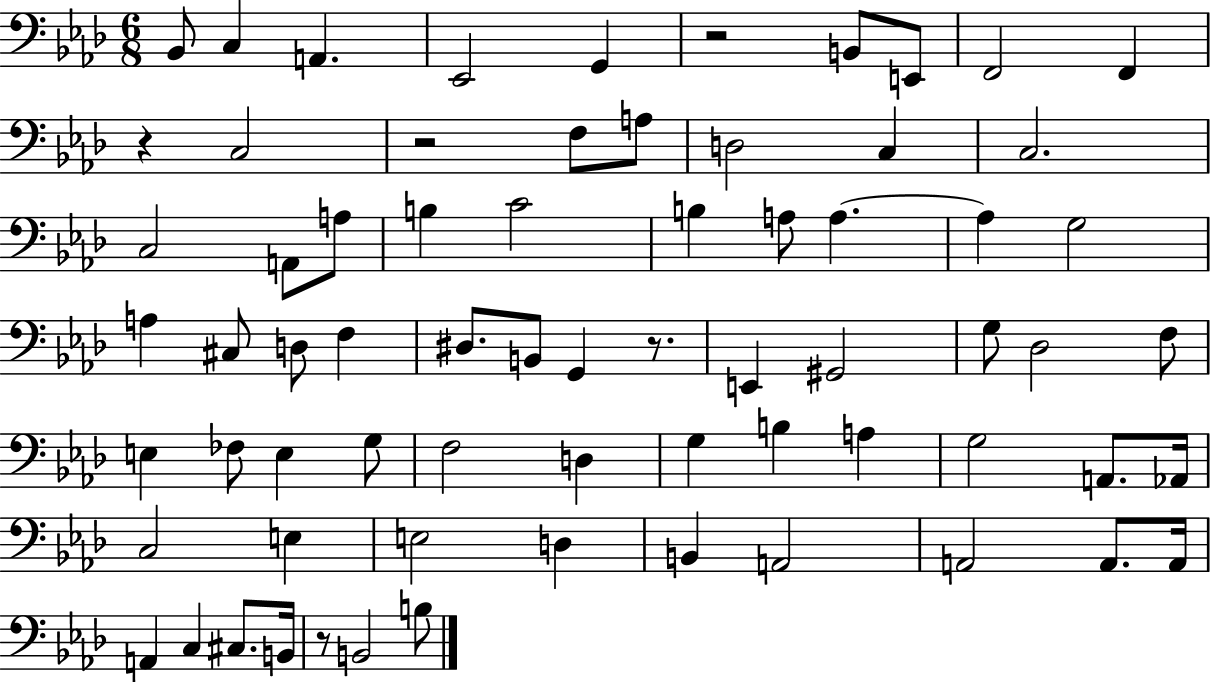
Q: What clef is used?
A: bass